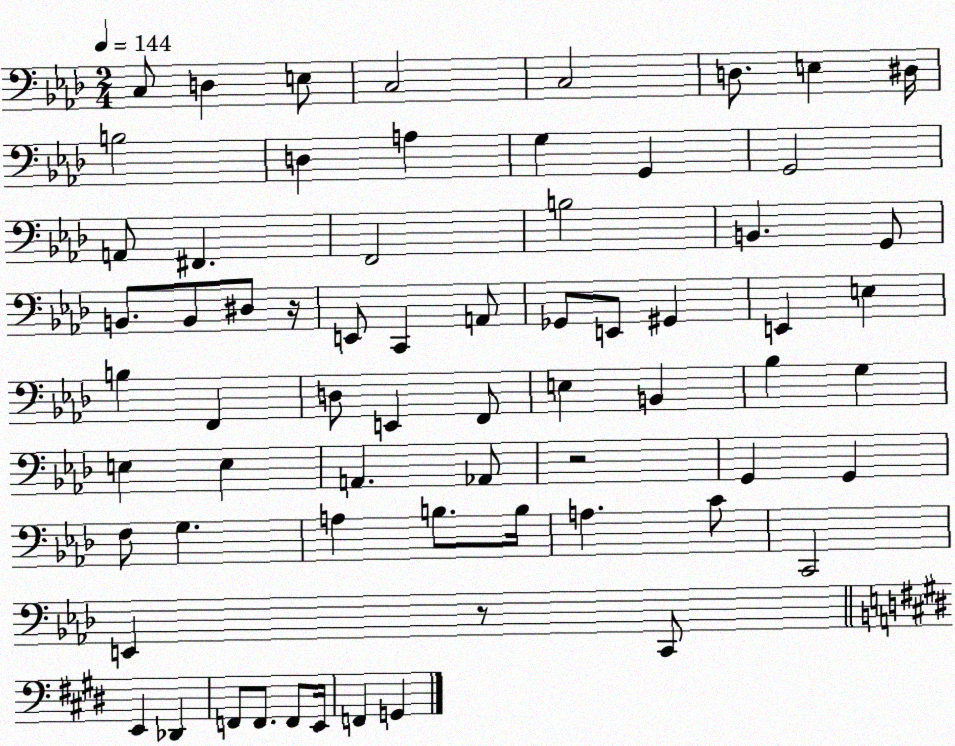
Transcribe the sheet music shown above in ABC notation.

X:1
T:
M:2/4
L:1/8
Q:1/4=144
K:Ab clef=bass
C, =D,2 =E, | C,4 | C,4 | =D,3/2 =E,2 ^D,/2 |
=B,4 | =D,2 =A,2 | G,2 G,,2 | G,,4 |
=A,, ^F,,3 | F,,4 | =B,4 | =B,,3 G,, |
=B,,3/2 =B,, ^D, z/2 | =E,, C,,2 =A,, | _G,, =E,, ^G,,2 | =E,,2 =E,2 |
=B,2 F,,2 | =D, =E,,2 F,, | =E,2 =B,,2 | B,2 G,2 |
=E,2 =E,2 | =A,,3 _A,, | z4 | G,,2 G,,2 |
F, G,3 | =A,2 =B,3/2 =B,/2 | =A,3 C | C,,4 |
=E,,2 z C,, ||
K:E clef=bass
E,,2 _D,,2 | =F,, =F,,3/2 =F,, E,,/2 | =F,,2 =G,,2 |]